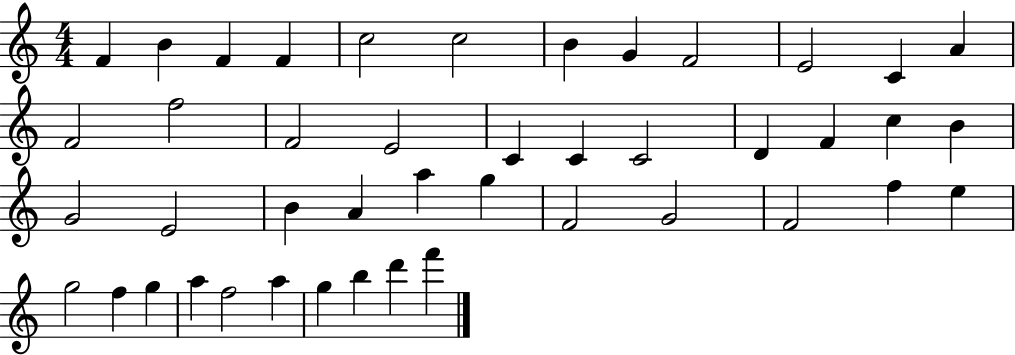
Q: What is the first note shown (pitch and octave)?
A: F4